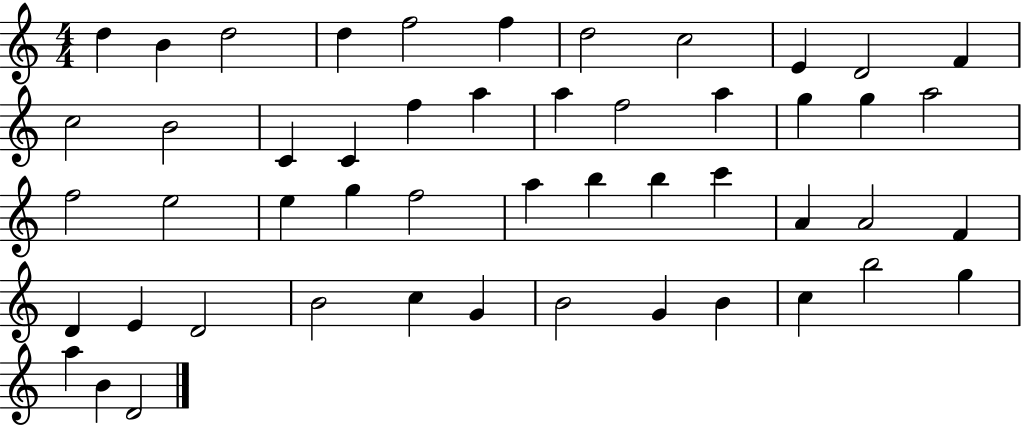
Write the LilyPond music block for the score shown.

{
  \clef treble
  \numericTimeSignature
  \time 4/4
  \key c \major
  d''4 b'4 d''2 | d''4 f''2 f''4 | d''2 c''2 | e'4 d'2 f'4 | \break c''2 b'2 | c'4 c'4 f''4 a''4 | a''4 f''2 a''4 | g''4 g''4 a''2 | \break f''2 e''2 | e''4 g''4 f''2 | a''4 b''4 b''4 c'''4 | a'4 a'2 f'4 | \break d'4 e'4 d'2 | b'2 c''4 g'4 | b'2 g'4 b'4 | c''4 b''2 g''4 | \break a''4 b'4 d'2 | \bar "|."
}